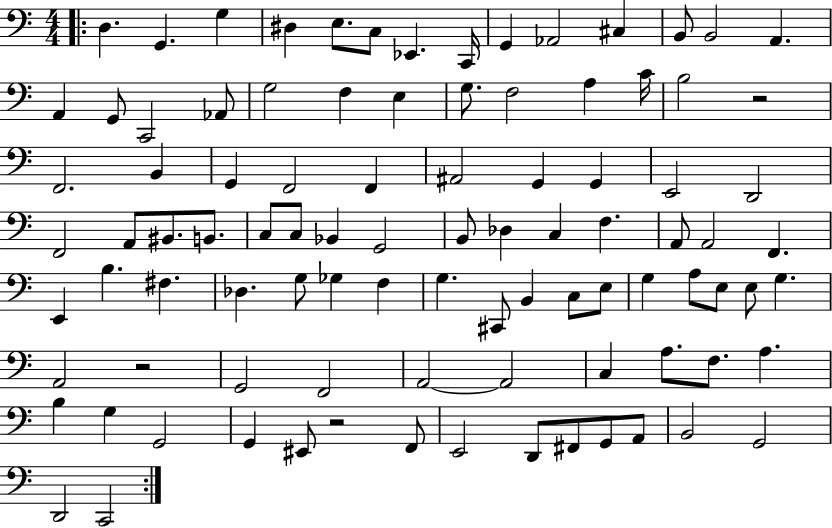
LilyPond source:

{
  \clef bass
  \numericTimeSignature
  \time 4/4
  \key c \major
  \repeat volta 2 { \bar ".|:" d4. g,4. g4 | dis4 e8. c8 ees,4. c,16 | g,4 aes,2 cis4 | b,8 b,2 a,4. | \break a,4 g,8 c,2 aes,8 | g2 f4 e4 | g8. f2 a4 c'16 | b2 r2 | \break f,2. b,4 | g,4 f,2 f,4 | ais,2 g,4 g,4 | e,2 d,2 | \break f,2 a,8 bis,8. b,8. | c8 c8 bes,4 g,2 | b,8 des4 c4 f4. | a,8 a,2 f,4. | \break e,4 b4. fis4. | des4. g8 ges4 f4 | g4. cis,8 b,4 c8 e8 | g4 a8 e8 e8 g4. | \break a,2 r2 | g,2 f,2 | a,2~ a,2 | c4 a8. f8. a4. | \break b4 g4 g,2 | g,4 eis,8 r2 f,8 | e,2 d,8 fis,8 g,8 a,8 | b,2 g,2 | \break d,2 c,2 | }
}